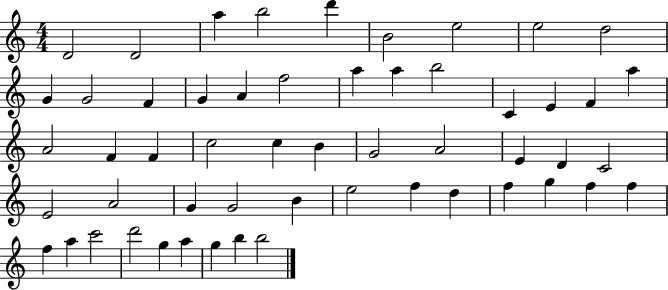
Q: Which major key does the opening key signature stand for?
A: C major